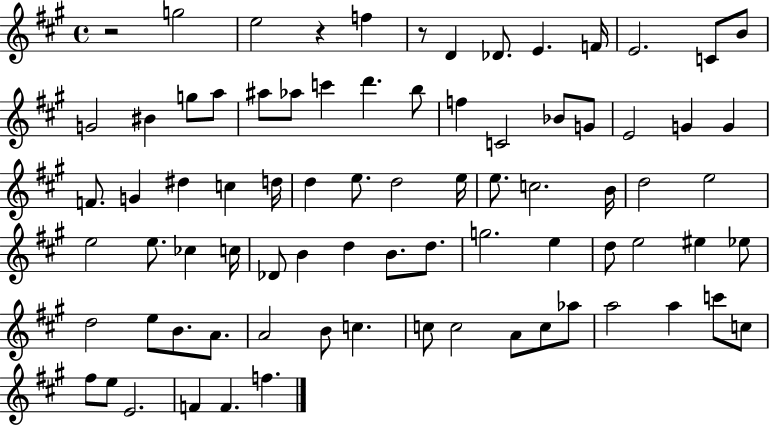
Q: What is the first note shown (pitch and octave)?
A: G5